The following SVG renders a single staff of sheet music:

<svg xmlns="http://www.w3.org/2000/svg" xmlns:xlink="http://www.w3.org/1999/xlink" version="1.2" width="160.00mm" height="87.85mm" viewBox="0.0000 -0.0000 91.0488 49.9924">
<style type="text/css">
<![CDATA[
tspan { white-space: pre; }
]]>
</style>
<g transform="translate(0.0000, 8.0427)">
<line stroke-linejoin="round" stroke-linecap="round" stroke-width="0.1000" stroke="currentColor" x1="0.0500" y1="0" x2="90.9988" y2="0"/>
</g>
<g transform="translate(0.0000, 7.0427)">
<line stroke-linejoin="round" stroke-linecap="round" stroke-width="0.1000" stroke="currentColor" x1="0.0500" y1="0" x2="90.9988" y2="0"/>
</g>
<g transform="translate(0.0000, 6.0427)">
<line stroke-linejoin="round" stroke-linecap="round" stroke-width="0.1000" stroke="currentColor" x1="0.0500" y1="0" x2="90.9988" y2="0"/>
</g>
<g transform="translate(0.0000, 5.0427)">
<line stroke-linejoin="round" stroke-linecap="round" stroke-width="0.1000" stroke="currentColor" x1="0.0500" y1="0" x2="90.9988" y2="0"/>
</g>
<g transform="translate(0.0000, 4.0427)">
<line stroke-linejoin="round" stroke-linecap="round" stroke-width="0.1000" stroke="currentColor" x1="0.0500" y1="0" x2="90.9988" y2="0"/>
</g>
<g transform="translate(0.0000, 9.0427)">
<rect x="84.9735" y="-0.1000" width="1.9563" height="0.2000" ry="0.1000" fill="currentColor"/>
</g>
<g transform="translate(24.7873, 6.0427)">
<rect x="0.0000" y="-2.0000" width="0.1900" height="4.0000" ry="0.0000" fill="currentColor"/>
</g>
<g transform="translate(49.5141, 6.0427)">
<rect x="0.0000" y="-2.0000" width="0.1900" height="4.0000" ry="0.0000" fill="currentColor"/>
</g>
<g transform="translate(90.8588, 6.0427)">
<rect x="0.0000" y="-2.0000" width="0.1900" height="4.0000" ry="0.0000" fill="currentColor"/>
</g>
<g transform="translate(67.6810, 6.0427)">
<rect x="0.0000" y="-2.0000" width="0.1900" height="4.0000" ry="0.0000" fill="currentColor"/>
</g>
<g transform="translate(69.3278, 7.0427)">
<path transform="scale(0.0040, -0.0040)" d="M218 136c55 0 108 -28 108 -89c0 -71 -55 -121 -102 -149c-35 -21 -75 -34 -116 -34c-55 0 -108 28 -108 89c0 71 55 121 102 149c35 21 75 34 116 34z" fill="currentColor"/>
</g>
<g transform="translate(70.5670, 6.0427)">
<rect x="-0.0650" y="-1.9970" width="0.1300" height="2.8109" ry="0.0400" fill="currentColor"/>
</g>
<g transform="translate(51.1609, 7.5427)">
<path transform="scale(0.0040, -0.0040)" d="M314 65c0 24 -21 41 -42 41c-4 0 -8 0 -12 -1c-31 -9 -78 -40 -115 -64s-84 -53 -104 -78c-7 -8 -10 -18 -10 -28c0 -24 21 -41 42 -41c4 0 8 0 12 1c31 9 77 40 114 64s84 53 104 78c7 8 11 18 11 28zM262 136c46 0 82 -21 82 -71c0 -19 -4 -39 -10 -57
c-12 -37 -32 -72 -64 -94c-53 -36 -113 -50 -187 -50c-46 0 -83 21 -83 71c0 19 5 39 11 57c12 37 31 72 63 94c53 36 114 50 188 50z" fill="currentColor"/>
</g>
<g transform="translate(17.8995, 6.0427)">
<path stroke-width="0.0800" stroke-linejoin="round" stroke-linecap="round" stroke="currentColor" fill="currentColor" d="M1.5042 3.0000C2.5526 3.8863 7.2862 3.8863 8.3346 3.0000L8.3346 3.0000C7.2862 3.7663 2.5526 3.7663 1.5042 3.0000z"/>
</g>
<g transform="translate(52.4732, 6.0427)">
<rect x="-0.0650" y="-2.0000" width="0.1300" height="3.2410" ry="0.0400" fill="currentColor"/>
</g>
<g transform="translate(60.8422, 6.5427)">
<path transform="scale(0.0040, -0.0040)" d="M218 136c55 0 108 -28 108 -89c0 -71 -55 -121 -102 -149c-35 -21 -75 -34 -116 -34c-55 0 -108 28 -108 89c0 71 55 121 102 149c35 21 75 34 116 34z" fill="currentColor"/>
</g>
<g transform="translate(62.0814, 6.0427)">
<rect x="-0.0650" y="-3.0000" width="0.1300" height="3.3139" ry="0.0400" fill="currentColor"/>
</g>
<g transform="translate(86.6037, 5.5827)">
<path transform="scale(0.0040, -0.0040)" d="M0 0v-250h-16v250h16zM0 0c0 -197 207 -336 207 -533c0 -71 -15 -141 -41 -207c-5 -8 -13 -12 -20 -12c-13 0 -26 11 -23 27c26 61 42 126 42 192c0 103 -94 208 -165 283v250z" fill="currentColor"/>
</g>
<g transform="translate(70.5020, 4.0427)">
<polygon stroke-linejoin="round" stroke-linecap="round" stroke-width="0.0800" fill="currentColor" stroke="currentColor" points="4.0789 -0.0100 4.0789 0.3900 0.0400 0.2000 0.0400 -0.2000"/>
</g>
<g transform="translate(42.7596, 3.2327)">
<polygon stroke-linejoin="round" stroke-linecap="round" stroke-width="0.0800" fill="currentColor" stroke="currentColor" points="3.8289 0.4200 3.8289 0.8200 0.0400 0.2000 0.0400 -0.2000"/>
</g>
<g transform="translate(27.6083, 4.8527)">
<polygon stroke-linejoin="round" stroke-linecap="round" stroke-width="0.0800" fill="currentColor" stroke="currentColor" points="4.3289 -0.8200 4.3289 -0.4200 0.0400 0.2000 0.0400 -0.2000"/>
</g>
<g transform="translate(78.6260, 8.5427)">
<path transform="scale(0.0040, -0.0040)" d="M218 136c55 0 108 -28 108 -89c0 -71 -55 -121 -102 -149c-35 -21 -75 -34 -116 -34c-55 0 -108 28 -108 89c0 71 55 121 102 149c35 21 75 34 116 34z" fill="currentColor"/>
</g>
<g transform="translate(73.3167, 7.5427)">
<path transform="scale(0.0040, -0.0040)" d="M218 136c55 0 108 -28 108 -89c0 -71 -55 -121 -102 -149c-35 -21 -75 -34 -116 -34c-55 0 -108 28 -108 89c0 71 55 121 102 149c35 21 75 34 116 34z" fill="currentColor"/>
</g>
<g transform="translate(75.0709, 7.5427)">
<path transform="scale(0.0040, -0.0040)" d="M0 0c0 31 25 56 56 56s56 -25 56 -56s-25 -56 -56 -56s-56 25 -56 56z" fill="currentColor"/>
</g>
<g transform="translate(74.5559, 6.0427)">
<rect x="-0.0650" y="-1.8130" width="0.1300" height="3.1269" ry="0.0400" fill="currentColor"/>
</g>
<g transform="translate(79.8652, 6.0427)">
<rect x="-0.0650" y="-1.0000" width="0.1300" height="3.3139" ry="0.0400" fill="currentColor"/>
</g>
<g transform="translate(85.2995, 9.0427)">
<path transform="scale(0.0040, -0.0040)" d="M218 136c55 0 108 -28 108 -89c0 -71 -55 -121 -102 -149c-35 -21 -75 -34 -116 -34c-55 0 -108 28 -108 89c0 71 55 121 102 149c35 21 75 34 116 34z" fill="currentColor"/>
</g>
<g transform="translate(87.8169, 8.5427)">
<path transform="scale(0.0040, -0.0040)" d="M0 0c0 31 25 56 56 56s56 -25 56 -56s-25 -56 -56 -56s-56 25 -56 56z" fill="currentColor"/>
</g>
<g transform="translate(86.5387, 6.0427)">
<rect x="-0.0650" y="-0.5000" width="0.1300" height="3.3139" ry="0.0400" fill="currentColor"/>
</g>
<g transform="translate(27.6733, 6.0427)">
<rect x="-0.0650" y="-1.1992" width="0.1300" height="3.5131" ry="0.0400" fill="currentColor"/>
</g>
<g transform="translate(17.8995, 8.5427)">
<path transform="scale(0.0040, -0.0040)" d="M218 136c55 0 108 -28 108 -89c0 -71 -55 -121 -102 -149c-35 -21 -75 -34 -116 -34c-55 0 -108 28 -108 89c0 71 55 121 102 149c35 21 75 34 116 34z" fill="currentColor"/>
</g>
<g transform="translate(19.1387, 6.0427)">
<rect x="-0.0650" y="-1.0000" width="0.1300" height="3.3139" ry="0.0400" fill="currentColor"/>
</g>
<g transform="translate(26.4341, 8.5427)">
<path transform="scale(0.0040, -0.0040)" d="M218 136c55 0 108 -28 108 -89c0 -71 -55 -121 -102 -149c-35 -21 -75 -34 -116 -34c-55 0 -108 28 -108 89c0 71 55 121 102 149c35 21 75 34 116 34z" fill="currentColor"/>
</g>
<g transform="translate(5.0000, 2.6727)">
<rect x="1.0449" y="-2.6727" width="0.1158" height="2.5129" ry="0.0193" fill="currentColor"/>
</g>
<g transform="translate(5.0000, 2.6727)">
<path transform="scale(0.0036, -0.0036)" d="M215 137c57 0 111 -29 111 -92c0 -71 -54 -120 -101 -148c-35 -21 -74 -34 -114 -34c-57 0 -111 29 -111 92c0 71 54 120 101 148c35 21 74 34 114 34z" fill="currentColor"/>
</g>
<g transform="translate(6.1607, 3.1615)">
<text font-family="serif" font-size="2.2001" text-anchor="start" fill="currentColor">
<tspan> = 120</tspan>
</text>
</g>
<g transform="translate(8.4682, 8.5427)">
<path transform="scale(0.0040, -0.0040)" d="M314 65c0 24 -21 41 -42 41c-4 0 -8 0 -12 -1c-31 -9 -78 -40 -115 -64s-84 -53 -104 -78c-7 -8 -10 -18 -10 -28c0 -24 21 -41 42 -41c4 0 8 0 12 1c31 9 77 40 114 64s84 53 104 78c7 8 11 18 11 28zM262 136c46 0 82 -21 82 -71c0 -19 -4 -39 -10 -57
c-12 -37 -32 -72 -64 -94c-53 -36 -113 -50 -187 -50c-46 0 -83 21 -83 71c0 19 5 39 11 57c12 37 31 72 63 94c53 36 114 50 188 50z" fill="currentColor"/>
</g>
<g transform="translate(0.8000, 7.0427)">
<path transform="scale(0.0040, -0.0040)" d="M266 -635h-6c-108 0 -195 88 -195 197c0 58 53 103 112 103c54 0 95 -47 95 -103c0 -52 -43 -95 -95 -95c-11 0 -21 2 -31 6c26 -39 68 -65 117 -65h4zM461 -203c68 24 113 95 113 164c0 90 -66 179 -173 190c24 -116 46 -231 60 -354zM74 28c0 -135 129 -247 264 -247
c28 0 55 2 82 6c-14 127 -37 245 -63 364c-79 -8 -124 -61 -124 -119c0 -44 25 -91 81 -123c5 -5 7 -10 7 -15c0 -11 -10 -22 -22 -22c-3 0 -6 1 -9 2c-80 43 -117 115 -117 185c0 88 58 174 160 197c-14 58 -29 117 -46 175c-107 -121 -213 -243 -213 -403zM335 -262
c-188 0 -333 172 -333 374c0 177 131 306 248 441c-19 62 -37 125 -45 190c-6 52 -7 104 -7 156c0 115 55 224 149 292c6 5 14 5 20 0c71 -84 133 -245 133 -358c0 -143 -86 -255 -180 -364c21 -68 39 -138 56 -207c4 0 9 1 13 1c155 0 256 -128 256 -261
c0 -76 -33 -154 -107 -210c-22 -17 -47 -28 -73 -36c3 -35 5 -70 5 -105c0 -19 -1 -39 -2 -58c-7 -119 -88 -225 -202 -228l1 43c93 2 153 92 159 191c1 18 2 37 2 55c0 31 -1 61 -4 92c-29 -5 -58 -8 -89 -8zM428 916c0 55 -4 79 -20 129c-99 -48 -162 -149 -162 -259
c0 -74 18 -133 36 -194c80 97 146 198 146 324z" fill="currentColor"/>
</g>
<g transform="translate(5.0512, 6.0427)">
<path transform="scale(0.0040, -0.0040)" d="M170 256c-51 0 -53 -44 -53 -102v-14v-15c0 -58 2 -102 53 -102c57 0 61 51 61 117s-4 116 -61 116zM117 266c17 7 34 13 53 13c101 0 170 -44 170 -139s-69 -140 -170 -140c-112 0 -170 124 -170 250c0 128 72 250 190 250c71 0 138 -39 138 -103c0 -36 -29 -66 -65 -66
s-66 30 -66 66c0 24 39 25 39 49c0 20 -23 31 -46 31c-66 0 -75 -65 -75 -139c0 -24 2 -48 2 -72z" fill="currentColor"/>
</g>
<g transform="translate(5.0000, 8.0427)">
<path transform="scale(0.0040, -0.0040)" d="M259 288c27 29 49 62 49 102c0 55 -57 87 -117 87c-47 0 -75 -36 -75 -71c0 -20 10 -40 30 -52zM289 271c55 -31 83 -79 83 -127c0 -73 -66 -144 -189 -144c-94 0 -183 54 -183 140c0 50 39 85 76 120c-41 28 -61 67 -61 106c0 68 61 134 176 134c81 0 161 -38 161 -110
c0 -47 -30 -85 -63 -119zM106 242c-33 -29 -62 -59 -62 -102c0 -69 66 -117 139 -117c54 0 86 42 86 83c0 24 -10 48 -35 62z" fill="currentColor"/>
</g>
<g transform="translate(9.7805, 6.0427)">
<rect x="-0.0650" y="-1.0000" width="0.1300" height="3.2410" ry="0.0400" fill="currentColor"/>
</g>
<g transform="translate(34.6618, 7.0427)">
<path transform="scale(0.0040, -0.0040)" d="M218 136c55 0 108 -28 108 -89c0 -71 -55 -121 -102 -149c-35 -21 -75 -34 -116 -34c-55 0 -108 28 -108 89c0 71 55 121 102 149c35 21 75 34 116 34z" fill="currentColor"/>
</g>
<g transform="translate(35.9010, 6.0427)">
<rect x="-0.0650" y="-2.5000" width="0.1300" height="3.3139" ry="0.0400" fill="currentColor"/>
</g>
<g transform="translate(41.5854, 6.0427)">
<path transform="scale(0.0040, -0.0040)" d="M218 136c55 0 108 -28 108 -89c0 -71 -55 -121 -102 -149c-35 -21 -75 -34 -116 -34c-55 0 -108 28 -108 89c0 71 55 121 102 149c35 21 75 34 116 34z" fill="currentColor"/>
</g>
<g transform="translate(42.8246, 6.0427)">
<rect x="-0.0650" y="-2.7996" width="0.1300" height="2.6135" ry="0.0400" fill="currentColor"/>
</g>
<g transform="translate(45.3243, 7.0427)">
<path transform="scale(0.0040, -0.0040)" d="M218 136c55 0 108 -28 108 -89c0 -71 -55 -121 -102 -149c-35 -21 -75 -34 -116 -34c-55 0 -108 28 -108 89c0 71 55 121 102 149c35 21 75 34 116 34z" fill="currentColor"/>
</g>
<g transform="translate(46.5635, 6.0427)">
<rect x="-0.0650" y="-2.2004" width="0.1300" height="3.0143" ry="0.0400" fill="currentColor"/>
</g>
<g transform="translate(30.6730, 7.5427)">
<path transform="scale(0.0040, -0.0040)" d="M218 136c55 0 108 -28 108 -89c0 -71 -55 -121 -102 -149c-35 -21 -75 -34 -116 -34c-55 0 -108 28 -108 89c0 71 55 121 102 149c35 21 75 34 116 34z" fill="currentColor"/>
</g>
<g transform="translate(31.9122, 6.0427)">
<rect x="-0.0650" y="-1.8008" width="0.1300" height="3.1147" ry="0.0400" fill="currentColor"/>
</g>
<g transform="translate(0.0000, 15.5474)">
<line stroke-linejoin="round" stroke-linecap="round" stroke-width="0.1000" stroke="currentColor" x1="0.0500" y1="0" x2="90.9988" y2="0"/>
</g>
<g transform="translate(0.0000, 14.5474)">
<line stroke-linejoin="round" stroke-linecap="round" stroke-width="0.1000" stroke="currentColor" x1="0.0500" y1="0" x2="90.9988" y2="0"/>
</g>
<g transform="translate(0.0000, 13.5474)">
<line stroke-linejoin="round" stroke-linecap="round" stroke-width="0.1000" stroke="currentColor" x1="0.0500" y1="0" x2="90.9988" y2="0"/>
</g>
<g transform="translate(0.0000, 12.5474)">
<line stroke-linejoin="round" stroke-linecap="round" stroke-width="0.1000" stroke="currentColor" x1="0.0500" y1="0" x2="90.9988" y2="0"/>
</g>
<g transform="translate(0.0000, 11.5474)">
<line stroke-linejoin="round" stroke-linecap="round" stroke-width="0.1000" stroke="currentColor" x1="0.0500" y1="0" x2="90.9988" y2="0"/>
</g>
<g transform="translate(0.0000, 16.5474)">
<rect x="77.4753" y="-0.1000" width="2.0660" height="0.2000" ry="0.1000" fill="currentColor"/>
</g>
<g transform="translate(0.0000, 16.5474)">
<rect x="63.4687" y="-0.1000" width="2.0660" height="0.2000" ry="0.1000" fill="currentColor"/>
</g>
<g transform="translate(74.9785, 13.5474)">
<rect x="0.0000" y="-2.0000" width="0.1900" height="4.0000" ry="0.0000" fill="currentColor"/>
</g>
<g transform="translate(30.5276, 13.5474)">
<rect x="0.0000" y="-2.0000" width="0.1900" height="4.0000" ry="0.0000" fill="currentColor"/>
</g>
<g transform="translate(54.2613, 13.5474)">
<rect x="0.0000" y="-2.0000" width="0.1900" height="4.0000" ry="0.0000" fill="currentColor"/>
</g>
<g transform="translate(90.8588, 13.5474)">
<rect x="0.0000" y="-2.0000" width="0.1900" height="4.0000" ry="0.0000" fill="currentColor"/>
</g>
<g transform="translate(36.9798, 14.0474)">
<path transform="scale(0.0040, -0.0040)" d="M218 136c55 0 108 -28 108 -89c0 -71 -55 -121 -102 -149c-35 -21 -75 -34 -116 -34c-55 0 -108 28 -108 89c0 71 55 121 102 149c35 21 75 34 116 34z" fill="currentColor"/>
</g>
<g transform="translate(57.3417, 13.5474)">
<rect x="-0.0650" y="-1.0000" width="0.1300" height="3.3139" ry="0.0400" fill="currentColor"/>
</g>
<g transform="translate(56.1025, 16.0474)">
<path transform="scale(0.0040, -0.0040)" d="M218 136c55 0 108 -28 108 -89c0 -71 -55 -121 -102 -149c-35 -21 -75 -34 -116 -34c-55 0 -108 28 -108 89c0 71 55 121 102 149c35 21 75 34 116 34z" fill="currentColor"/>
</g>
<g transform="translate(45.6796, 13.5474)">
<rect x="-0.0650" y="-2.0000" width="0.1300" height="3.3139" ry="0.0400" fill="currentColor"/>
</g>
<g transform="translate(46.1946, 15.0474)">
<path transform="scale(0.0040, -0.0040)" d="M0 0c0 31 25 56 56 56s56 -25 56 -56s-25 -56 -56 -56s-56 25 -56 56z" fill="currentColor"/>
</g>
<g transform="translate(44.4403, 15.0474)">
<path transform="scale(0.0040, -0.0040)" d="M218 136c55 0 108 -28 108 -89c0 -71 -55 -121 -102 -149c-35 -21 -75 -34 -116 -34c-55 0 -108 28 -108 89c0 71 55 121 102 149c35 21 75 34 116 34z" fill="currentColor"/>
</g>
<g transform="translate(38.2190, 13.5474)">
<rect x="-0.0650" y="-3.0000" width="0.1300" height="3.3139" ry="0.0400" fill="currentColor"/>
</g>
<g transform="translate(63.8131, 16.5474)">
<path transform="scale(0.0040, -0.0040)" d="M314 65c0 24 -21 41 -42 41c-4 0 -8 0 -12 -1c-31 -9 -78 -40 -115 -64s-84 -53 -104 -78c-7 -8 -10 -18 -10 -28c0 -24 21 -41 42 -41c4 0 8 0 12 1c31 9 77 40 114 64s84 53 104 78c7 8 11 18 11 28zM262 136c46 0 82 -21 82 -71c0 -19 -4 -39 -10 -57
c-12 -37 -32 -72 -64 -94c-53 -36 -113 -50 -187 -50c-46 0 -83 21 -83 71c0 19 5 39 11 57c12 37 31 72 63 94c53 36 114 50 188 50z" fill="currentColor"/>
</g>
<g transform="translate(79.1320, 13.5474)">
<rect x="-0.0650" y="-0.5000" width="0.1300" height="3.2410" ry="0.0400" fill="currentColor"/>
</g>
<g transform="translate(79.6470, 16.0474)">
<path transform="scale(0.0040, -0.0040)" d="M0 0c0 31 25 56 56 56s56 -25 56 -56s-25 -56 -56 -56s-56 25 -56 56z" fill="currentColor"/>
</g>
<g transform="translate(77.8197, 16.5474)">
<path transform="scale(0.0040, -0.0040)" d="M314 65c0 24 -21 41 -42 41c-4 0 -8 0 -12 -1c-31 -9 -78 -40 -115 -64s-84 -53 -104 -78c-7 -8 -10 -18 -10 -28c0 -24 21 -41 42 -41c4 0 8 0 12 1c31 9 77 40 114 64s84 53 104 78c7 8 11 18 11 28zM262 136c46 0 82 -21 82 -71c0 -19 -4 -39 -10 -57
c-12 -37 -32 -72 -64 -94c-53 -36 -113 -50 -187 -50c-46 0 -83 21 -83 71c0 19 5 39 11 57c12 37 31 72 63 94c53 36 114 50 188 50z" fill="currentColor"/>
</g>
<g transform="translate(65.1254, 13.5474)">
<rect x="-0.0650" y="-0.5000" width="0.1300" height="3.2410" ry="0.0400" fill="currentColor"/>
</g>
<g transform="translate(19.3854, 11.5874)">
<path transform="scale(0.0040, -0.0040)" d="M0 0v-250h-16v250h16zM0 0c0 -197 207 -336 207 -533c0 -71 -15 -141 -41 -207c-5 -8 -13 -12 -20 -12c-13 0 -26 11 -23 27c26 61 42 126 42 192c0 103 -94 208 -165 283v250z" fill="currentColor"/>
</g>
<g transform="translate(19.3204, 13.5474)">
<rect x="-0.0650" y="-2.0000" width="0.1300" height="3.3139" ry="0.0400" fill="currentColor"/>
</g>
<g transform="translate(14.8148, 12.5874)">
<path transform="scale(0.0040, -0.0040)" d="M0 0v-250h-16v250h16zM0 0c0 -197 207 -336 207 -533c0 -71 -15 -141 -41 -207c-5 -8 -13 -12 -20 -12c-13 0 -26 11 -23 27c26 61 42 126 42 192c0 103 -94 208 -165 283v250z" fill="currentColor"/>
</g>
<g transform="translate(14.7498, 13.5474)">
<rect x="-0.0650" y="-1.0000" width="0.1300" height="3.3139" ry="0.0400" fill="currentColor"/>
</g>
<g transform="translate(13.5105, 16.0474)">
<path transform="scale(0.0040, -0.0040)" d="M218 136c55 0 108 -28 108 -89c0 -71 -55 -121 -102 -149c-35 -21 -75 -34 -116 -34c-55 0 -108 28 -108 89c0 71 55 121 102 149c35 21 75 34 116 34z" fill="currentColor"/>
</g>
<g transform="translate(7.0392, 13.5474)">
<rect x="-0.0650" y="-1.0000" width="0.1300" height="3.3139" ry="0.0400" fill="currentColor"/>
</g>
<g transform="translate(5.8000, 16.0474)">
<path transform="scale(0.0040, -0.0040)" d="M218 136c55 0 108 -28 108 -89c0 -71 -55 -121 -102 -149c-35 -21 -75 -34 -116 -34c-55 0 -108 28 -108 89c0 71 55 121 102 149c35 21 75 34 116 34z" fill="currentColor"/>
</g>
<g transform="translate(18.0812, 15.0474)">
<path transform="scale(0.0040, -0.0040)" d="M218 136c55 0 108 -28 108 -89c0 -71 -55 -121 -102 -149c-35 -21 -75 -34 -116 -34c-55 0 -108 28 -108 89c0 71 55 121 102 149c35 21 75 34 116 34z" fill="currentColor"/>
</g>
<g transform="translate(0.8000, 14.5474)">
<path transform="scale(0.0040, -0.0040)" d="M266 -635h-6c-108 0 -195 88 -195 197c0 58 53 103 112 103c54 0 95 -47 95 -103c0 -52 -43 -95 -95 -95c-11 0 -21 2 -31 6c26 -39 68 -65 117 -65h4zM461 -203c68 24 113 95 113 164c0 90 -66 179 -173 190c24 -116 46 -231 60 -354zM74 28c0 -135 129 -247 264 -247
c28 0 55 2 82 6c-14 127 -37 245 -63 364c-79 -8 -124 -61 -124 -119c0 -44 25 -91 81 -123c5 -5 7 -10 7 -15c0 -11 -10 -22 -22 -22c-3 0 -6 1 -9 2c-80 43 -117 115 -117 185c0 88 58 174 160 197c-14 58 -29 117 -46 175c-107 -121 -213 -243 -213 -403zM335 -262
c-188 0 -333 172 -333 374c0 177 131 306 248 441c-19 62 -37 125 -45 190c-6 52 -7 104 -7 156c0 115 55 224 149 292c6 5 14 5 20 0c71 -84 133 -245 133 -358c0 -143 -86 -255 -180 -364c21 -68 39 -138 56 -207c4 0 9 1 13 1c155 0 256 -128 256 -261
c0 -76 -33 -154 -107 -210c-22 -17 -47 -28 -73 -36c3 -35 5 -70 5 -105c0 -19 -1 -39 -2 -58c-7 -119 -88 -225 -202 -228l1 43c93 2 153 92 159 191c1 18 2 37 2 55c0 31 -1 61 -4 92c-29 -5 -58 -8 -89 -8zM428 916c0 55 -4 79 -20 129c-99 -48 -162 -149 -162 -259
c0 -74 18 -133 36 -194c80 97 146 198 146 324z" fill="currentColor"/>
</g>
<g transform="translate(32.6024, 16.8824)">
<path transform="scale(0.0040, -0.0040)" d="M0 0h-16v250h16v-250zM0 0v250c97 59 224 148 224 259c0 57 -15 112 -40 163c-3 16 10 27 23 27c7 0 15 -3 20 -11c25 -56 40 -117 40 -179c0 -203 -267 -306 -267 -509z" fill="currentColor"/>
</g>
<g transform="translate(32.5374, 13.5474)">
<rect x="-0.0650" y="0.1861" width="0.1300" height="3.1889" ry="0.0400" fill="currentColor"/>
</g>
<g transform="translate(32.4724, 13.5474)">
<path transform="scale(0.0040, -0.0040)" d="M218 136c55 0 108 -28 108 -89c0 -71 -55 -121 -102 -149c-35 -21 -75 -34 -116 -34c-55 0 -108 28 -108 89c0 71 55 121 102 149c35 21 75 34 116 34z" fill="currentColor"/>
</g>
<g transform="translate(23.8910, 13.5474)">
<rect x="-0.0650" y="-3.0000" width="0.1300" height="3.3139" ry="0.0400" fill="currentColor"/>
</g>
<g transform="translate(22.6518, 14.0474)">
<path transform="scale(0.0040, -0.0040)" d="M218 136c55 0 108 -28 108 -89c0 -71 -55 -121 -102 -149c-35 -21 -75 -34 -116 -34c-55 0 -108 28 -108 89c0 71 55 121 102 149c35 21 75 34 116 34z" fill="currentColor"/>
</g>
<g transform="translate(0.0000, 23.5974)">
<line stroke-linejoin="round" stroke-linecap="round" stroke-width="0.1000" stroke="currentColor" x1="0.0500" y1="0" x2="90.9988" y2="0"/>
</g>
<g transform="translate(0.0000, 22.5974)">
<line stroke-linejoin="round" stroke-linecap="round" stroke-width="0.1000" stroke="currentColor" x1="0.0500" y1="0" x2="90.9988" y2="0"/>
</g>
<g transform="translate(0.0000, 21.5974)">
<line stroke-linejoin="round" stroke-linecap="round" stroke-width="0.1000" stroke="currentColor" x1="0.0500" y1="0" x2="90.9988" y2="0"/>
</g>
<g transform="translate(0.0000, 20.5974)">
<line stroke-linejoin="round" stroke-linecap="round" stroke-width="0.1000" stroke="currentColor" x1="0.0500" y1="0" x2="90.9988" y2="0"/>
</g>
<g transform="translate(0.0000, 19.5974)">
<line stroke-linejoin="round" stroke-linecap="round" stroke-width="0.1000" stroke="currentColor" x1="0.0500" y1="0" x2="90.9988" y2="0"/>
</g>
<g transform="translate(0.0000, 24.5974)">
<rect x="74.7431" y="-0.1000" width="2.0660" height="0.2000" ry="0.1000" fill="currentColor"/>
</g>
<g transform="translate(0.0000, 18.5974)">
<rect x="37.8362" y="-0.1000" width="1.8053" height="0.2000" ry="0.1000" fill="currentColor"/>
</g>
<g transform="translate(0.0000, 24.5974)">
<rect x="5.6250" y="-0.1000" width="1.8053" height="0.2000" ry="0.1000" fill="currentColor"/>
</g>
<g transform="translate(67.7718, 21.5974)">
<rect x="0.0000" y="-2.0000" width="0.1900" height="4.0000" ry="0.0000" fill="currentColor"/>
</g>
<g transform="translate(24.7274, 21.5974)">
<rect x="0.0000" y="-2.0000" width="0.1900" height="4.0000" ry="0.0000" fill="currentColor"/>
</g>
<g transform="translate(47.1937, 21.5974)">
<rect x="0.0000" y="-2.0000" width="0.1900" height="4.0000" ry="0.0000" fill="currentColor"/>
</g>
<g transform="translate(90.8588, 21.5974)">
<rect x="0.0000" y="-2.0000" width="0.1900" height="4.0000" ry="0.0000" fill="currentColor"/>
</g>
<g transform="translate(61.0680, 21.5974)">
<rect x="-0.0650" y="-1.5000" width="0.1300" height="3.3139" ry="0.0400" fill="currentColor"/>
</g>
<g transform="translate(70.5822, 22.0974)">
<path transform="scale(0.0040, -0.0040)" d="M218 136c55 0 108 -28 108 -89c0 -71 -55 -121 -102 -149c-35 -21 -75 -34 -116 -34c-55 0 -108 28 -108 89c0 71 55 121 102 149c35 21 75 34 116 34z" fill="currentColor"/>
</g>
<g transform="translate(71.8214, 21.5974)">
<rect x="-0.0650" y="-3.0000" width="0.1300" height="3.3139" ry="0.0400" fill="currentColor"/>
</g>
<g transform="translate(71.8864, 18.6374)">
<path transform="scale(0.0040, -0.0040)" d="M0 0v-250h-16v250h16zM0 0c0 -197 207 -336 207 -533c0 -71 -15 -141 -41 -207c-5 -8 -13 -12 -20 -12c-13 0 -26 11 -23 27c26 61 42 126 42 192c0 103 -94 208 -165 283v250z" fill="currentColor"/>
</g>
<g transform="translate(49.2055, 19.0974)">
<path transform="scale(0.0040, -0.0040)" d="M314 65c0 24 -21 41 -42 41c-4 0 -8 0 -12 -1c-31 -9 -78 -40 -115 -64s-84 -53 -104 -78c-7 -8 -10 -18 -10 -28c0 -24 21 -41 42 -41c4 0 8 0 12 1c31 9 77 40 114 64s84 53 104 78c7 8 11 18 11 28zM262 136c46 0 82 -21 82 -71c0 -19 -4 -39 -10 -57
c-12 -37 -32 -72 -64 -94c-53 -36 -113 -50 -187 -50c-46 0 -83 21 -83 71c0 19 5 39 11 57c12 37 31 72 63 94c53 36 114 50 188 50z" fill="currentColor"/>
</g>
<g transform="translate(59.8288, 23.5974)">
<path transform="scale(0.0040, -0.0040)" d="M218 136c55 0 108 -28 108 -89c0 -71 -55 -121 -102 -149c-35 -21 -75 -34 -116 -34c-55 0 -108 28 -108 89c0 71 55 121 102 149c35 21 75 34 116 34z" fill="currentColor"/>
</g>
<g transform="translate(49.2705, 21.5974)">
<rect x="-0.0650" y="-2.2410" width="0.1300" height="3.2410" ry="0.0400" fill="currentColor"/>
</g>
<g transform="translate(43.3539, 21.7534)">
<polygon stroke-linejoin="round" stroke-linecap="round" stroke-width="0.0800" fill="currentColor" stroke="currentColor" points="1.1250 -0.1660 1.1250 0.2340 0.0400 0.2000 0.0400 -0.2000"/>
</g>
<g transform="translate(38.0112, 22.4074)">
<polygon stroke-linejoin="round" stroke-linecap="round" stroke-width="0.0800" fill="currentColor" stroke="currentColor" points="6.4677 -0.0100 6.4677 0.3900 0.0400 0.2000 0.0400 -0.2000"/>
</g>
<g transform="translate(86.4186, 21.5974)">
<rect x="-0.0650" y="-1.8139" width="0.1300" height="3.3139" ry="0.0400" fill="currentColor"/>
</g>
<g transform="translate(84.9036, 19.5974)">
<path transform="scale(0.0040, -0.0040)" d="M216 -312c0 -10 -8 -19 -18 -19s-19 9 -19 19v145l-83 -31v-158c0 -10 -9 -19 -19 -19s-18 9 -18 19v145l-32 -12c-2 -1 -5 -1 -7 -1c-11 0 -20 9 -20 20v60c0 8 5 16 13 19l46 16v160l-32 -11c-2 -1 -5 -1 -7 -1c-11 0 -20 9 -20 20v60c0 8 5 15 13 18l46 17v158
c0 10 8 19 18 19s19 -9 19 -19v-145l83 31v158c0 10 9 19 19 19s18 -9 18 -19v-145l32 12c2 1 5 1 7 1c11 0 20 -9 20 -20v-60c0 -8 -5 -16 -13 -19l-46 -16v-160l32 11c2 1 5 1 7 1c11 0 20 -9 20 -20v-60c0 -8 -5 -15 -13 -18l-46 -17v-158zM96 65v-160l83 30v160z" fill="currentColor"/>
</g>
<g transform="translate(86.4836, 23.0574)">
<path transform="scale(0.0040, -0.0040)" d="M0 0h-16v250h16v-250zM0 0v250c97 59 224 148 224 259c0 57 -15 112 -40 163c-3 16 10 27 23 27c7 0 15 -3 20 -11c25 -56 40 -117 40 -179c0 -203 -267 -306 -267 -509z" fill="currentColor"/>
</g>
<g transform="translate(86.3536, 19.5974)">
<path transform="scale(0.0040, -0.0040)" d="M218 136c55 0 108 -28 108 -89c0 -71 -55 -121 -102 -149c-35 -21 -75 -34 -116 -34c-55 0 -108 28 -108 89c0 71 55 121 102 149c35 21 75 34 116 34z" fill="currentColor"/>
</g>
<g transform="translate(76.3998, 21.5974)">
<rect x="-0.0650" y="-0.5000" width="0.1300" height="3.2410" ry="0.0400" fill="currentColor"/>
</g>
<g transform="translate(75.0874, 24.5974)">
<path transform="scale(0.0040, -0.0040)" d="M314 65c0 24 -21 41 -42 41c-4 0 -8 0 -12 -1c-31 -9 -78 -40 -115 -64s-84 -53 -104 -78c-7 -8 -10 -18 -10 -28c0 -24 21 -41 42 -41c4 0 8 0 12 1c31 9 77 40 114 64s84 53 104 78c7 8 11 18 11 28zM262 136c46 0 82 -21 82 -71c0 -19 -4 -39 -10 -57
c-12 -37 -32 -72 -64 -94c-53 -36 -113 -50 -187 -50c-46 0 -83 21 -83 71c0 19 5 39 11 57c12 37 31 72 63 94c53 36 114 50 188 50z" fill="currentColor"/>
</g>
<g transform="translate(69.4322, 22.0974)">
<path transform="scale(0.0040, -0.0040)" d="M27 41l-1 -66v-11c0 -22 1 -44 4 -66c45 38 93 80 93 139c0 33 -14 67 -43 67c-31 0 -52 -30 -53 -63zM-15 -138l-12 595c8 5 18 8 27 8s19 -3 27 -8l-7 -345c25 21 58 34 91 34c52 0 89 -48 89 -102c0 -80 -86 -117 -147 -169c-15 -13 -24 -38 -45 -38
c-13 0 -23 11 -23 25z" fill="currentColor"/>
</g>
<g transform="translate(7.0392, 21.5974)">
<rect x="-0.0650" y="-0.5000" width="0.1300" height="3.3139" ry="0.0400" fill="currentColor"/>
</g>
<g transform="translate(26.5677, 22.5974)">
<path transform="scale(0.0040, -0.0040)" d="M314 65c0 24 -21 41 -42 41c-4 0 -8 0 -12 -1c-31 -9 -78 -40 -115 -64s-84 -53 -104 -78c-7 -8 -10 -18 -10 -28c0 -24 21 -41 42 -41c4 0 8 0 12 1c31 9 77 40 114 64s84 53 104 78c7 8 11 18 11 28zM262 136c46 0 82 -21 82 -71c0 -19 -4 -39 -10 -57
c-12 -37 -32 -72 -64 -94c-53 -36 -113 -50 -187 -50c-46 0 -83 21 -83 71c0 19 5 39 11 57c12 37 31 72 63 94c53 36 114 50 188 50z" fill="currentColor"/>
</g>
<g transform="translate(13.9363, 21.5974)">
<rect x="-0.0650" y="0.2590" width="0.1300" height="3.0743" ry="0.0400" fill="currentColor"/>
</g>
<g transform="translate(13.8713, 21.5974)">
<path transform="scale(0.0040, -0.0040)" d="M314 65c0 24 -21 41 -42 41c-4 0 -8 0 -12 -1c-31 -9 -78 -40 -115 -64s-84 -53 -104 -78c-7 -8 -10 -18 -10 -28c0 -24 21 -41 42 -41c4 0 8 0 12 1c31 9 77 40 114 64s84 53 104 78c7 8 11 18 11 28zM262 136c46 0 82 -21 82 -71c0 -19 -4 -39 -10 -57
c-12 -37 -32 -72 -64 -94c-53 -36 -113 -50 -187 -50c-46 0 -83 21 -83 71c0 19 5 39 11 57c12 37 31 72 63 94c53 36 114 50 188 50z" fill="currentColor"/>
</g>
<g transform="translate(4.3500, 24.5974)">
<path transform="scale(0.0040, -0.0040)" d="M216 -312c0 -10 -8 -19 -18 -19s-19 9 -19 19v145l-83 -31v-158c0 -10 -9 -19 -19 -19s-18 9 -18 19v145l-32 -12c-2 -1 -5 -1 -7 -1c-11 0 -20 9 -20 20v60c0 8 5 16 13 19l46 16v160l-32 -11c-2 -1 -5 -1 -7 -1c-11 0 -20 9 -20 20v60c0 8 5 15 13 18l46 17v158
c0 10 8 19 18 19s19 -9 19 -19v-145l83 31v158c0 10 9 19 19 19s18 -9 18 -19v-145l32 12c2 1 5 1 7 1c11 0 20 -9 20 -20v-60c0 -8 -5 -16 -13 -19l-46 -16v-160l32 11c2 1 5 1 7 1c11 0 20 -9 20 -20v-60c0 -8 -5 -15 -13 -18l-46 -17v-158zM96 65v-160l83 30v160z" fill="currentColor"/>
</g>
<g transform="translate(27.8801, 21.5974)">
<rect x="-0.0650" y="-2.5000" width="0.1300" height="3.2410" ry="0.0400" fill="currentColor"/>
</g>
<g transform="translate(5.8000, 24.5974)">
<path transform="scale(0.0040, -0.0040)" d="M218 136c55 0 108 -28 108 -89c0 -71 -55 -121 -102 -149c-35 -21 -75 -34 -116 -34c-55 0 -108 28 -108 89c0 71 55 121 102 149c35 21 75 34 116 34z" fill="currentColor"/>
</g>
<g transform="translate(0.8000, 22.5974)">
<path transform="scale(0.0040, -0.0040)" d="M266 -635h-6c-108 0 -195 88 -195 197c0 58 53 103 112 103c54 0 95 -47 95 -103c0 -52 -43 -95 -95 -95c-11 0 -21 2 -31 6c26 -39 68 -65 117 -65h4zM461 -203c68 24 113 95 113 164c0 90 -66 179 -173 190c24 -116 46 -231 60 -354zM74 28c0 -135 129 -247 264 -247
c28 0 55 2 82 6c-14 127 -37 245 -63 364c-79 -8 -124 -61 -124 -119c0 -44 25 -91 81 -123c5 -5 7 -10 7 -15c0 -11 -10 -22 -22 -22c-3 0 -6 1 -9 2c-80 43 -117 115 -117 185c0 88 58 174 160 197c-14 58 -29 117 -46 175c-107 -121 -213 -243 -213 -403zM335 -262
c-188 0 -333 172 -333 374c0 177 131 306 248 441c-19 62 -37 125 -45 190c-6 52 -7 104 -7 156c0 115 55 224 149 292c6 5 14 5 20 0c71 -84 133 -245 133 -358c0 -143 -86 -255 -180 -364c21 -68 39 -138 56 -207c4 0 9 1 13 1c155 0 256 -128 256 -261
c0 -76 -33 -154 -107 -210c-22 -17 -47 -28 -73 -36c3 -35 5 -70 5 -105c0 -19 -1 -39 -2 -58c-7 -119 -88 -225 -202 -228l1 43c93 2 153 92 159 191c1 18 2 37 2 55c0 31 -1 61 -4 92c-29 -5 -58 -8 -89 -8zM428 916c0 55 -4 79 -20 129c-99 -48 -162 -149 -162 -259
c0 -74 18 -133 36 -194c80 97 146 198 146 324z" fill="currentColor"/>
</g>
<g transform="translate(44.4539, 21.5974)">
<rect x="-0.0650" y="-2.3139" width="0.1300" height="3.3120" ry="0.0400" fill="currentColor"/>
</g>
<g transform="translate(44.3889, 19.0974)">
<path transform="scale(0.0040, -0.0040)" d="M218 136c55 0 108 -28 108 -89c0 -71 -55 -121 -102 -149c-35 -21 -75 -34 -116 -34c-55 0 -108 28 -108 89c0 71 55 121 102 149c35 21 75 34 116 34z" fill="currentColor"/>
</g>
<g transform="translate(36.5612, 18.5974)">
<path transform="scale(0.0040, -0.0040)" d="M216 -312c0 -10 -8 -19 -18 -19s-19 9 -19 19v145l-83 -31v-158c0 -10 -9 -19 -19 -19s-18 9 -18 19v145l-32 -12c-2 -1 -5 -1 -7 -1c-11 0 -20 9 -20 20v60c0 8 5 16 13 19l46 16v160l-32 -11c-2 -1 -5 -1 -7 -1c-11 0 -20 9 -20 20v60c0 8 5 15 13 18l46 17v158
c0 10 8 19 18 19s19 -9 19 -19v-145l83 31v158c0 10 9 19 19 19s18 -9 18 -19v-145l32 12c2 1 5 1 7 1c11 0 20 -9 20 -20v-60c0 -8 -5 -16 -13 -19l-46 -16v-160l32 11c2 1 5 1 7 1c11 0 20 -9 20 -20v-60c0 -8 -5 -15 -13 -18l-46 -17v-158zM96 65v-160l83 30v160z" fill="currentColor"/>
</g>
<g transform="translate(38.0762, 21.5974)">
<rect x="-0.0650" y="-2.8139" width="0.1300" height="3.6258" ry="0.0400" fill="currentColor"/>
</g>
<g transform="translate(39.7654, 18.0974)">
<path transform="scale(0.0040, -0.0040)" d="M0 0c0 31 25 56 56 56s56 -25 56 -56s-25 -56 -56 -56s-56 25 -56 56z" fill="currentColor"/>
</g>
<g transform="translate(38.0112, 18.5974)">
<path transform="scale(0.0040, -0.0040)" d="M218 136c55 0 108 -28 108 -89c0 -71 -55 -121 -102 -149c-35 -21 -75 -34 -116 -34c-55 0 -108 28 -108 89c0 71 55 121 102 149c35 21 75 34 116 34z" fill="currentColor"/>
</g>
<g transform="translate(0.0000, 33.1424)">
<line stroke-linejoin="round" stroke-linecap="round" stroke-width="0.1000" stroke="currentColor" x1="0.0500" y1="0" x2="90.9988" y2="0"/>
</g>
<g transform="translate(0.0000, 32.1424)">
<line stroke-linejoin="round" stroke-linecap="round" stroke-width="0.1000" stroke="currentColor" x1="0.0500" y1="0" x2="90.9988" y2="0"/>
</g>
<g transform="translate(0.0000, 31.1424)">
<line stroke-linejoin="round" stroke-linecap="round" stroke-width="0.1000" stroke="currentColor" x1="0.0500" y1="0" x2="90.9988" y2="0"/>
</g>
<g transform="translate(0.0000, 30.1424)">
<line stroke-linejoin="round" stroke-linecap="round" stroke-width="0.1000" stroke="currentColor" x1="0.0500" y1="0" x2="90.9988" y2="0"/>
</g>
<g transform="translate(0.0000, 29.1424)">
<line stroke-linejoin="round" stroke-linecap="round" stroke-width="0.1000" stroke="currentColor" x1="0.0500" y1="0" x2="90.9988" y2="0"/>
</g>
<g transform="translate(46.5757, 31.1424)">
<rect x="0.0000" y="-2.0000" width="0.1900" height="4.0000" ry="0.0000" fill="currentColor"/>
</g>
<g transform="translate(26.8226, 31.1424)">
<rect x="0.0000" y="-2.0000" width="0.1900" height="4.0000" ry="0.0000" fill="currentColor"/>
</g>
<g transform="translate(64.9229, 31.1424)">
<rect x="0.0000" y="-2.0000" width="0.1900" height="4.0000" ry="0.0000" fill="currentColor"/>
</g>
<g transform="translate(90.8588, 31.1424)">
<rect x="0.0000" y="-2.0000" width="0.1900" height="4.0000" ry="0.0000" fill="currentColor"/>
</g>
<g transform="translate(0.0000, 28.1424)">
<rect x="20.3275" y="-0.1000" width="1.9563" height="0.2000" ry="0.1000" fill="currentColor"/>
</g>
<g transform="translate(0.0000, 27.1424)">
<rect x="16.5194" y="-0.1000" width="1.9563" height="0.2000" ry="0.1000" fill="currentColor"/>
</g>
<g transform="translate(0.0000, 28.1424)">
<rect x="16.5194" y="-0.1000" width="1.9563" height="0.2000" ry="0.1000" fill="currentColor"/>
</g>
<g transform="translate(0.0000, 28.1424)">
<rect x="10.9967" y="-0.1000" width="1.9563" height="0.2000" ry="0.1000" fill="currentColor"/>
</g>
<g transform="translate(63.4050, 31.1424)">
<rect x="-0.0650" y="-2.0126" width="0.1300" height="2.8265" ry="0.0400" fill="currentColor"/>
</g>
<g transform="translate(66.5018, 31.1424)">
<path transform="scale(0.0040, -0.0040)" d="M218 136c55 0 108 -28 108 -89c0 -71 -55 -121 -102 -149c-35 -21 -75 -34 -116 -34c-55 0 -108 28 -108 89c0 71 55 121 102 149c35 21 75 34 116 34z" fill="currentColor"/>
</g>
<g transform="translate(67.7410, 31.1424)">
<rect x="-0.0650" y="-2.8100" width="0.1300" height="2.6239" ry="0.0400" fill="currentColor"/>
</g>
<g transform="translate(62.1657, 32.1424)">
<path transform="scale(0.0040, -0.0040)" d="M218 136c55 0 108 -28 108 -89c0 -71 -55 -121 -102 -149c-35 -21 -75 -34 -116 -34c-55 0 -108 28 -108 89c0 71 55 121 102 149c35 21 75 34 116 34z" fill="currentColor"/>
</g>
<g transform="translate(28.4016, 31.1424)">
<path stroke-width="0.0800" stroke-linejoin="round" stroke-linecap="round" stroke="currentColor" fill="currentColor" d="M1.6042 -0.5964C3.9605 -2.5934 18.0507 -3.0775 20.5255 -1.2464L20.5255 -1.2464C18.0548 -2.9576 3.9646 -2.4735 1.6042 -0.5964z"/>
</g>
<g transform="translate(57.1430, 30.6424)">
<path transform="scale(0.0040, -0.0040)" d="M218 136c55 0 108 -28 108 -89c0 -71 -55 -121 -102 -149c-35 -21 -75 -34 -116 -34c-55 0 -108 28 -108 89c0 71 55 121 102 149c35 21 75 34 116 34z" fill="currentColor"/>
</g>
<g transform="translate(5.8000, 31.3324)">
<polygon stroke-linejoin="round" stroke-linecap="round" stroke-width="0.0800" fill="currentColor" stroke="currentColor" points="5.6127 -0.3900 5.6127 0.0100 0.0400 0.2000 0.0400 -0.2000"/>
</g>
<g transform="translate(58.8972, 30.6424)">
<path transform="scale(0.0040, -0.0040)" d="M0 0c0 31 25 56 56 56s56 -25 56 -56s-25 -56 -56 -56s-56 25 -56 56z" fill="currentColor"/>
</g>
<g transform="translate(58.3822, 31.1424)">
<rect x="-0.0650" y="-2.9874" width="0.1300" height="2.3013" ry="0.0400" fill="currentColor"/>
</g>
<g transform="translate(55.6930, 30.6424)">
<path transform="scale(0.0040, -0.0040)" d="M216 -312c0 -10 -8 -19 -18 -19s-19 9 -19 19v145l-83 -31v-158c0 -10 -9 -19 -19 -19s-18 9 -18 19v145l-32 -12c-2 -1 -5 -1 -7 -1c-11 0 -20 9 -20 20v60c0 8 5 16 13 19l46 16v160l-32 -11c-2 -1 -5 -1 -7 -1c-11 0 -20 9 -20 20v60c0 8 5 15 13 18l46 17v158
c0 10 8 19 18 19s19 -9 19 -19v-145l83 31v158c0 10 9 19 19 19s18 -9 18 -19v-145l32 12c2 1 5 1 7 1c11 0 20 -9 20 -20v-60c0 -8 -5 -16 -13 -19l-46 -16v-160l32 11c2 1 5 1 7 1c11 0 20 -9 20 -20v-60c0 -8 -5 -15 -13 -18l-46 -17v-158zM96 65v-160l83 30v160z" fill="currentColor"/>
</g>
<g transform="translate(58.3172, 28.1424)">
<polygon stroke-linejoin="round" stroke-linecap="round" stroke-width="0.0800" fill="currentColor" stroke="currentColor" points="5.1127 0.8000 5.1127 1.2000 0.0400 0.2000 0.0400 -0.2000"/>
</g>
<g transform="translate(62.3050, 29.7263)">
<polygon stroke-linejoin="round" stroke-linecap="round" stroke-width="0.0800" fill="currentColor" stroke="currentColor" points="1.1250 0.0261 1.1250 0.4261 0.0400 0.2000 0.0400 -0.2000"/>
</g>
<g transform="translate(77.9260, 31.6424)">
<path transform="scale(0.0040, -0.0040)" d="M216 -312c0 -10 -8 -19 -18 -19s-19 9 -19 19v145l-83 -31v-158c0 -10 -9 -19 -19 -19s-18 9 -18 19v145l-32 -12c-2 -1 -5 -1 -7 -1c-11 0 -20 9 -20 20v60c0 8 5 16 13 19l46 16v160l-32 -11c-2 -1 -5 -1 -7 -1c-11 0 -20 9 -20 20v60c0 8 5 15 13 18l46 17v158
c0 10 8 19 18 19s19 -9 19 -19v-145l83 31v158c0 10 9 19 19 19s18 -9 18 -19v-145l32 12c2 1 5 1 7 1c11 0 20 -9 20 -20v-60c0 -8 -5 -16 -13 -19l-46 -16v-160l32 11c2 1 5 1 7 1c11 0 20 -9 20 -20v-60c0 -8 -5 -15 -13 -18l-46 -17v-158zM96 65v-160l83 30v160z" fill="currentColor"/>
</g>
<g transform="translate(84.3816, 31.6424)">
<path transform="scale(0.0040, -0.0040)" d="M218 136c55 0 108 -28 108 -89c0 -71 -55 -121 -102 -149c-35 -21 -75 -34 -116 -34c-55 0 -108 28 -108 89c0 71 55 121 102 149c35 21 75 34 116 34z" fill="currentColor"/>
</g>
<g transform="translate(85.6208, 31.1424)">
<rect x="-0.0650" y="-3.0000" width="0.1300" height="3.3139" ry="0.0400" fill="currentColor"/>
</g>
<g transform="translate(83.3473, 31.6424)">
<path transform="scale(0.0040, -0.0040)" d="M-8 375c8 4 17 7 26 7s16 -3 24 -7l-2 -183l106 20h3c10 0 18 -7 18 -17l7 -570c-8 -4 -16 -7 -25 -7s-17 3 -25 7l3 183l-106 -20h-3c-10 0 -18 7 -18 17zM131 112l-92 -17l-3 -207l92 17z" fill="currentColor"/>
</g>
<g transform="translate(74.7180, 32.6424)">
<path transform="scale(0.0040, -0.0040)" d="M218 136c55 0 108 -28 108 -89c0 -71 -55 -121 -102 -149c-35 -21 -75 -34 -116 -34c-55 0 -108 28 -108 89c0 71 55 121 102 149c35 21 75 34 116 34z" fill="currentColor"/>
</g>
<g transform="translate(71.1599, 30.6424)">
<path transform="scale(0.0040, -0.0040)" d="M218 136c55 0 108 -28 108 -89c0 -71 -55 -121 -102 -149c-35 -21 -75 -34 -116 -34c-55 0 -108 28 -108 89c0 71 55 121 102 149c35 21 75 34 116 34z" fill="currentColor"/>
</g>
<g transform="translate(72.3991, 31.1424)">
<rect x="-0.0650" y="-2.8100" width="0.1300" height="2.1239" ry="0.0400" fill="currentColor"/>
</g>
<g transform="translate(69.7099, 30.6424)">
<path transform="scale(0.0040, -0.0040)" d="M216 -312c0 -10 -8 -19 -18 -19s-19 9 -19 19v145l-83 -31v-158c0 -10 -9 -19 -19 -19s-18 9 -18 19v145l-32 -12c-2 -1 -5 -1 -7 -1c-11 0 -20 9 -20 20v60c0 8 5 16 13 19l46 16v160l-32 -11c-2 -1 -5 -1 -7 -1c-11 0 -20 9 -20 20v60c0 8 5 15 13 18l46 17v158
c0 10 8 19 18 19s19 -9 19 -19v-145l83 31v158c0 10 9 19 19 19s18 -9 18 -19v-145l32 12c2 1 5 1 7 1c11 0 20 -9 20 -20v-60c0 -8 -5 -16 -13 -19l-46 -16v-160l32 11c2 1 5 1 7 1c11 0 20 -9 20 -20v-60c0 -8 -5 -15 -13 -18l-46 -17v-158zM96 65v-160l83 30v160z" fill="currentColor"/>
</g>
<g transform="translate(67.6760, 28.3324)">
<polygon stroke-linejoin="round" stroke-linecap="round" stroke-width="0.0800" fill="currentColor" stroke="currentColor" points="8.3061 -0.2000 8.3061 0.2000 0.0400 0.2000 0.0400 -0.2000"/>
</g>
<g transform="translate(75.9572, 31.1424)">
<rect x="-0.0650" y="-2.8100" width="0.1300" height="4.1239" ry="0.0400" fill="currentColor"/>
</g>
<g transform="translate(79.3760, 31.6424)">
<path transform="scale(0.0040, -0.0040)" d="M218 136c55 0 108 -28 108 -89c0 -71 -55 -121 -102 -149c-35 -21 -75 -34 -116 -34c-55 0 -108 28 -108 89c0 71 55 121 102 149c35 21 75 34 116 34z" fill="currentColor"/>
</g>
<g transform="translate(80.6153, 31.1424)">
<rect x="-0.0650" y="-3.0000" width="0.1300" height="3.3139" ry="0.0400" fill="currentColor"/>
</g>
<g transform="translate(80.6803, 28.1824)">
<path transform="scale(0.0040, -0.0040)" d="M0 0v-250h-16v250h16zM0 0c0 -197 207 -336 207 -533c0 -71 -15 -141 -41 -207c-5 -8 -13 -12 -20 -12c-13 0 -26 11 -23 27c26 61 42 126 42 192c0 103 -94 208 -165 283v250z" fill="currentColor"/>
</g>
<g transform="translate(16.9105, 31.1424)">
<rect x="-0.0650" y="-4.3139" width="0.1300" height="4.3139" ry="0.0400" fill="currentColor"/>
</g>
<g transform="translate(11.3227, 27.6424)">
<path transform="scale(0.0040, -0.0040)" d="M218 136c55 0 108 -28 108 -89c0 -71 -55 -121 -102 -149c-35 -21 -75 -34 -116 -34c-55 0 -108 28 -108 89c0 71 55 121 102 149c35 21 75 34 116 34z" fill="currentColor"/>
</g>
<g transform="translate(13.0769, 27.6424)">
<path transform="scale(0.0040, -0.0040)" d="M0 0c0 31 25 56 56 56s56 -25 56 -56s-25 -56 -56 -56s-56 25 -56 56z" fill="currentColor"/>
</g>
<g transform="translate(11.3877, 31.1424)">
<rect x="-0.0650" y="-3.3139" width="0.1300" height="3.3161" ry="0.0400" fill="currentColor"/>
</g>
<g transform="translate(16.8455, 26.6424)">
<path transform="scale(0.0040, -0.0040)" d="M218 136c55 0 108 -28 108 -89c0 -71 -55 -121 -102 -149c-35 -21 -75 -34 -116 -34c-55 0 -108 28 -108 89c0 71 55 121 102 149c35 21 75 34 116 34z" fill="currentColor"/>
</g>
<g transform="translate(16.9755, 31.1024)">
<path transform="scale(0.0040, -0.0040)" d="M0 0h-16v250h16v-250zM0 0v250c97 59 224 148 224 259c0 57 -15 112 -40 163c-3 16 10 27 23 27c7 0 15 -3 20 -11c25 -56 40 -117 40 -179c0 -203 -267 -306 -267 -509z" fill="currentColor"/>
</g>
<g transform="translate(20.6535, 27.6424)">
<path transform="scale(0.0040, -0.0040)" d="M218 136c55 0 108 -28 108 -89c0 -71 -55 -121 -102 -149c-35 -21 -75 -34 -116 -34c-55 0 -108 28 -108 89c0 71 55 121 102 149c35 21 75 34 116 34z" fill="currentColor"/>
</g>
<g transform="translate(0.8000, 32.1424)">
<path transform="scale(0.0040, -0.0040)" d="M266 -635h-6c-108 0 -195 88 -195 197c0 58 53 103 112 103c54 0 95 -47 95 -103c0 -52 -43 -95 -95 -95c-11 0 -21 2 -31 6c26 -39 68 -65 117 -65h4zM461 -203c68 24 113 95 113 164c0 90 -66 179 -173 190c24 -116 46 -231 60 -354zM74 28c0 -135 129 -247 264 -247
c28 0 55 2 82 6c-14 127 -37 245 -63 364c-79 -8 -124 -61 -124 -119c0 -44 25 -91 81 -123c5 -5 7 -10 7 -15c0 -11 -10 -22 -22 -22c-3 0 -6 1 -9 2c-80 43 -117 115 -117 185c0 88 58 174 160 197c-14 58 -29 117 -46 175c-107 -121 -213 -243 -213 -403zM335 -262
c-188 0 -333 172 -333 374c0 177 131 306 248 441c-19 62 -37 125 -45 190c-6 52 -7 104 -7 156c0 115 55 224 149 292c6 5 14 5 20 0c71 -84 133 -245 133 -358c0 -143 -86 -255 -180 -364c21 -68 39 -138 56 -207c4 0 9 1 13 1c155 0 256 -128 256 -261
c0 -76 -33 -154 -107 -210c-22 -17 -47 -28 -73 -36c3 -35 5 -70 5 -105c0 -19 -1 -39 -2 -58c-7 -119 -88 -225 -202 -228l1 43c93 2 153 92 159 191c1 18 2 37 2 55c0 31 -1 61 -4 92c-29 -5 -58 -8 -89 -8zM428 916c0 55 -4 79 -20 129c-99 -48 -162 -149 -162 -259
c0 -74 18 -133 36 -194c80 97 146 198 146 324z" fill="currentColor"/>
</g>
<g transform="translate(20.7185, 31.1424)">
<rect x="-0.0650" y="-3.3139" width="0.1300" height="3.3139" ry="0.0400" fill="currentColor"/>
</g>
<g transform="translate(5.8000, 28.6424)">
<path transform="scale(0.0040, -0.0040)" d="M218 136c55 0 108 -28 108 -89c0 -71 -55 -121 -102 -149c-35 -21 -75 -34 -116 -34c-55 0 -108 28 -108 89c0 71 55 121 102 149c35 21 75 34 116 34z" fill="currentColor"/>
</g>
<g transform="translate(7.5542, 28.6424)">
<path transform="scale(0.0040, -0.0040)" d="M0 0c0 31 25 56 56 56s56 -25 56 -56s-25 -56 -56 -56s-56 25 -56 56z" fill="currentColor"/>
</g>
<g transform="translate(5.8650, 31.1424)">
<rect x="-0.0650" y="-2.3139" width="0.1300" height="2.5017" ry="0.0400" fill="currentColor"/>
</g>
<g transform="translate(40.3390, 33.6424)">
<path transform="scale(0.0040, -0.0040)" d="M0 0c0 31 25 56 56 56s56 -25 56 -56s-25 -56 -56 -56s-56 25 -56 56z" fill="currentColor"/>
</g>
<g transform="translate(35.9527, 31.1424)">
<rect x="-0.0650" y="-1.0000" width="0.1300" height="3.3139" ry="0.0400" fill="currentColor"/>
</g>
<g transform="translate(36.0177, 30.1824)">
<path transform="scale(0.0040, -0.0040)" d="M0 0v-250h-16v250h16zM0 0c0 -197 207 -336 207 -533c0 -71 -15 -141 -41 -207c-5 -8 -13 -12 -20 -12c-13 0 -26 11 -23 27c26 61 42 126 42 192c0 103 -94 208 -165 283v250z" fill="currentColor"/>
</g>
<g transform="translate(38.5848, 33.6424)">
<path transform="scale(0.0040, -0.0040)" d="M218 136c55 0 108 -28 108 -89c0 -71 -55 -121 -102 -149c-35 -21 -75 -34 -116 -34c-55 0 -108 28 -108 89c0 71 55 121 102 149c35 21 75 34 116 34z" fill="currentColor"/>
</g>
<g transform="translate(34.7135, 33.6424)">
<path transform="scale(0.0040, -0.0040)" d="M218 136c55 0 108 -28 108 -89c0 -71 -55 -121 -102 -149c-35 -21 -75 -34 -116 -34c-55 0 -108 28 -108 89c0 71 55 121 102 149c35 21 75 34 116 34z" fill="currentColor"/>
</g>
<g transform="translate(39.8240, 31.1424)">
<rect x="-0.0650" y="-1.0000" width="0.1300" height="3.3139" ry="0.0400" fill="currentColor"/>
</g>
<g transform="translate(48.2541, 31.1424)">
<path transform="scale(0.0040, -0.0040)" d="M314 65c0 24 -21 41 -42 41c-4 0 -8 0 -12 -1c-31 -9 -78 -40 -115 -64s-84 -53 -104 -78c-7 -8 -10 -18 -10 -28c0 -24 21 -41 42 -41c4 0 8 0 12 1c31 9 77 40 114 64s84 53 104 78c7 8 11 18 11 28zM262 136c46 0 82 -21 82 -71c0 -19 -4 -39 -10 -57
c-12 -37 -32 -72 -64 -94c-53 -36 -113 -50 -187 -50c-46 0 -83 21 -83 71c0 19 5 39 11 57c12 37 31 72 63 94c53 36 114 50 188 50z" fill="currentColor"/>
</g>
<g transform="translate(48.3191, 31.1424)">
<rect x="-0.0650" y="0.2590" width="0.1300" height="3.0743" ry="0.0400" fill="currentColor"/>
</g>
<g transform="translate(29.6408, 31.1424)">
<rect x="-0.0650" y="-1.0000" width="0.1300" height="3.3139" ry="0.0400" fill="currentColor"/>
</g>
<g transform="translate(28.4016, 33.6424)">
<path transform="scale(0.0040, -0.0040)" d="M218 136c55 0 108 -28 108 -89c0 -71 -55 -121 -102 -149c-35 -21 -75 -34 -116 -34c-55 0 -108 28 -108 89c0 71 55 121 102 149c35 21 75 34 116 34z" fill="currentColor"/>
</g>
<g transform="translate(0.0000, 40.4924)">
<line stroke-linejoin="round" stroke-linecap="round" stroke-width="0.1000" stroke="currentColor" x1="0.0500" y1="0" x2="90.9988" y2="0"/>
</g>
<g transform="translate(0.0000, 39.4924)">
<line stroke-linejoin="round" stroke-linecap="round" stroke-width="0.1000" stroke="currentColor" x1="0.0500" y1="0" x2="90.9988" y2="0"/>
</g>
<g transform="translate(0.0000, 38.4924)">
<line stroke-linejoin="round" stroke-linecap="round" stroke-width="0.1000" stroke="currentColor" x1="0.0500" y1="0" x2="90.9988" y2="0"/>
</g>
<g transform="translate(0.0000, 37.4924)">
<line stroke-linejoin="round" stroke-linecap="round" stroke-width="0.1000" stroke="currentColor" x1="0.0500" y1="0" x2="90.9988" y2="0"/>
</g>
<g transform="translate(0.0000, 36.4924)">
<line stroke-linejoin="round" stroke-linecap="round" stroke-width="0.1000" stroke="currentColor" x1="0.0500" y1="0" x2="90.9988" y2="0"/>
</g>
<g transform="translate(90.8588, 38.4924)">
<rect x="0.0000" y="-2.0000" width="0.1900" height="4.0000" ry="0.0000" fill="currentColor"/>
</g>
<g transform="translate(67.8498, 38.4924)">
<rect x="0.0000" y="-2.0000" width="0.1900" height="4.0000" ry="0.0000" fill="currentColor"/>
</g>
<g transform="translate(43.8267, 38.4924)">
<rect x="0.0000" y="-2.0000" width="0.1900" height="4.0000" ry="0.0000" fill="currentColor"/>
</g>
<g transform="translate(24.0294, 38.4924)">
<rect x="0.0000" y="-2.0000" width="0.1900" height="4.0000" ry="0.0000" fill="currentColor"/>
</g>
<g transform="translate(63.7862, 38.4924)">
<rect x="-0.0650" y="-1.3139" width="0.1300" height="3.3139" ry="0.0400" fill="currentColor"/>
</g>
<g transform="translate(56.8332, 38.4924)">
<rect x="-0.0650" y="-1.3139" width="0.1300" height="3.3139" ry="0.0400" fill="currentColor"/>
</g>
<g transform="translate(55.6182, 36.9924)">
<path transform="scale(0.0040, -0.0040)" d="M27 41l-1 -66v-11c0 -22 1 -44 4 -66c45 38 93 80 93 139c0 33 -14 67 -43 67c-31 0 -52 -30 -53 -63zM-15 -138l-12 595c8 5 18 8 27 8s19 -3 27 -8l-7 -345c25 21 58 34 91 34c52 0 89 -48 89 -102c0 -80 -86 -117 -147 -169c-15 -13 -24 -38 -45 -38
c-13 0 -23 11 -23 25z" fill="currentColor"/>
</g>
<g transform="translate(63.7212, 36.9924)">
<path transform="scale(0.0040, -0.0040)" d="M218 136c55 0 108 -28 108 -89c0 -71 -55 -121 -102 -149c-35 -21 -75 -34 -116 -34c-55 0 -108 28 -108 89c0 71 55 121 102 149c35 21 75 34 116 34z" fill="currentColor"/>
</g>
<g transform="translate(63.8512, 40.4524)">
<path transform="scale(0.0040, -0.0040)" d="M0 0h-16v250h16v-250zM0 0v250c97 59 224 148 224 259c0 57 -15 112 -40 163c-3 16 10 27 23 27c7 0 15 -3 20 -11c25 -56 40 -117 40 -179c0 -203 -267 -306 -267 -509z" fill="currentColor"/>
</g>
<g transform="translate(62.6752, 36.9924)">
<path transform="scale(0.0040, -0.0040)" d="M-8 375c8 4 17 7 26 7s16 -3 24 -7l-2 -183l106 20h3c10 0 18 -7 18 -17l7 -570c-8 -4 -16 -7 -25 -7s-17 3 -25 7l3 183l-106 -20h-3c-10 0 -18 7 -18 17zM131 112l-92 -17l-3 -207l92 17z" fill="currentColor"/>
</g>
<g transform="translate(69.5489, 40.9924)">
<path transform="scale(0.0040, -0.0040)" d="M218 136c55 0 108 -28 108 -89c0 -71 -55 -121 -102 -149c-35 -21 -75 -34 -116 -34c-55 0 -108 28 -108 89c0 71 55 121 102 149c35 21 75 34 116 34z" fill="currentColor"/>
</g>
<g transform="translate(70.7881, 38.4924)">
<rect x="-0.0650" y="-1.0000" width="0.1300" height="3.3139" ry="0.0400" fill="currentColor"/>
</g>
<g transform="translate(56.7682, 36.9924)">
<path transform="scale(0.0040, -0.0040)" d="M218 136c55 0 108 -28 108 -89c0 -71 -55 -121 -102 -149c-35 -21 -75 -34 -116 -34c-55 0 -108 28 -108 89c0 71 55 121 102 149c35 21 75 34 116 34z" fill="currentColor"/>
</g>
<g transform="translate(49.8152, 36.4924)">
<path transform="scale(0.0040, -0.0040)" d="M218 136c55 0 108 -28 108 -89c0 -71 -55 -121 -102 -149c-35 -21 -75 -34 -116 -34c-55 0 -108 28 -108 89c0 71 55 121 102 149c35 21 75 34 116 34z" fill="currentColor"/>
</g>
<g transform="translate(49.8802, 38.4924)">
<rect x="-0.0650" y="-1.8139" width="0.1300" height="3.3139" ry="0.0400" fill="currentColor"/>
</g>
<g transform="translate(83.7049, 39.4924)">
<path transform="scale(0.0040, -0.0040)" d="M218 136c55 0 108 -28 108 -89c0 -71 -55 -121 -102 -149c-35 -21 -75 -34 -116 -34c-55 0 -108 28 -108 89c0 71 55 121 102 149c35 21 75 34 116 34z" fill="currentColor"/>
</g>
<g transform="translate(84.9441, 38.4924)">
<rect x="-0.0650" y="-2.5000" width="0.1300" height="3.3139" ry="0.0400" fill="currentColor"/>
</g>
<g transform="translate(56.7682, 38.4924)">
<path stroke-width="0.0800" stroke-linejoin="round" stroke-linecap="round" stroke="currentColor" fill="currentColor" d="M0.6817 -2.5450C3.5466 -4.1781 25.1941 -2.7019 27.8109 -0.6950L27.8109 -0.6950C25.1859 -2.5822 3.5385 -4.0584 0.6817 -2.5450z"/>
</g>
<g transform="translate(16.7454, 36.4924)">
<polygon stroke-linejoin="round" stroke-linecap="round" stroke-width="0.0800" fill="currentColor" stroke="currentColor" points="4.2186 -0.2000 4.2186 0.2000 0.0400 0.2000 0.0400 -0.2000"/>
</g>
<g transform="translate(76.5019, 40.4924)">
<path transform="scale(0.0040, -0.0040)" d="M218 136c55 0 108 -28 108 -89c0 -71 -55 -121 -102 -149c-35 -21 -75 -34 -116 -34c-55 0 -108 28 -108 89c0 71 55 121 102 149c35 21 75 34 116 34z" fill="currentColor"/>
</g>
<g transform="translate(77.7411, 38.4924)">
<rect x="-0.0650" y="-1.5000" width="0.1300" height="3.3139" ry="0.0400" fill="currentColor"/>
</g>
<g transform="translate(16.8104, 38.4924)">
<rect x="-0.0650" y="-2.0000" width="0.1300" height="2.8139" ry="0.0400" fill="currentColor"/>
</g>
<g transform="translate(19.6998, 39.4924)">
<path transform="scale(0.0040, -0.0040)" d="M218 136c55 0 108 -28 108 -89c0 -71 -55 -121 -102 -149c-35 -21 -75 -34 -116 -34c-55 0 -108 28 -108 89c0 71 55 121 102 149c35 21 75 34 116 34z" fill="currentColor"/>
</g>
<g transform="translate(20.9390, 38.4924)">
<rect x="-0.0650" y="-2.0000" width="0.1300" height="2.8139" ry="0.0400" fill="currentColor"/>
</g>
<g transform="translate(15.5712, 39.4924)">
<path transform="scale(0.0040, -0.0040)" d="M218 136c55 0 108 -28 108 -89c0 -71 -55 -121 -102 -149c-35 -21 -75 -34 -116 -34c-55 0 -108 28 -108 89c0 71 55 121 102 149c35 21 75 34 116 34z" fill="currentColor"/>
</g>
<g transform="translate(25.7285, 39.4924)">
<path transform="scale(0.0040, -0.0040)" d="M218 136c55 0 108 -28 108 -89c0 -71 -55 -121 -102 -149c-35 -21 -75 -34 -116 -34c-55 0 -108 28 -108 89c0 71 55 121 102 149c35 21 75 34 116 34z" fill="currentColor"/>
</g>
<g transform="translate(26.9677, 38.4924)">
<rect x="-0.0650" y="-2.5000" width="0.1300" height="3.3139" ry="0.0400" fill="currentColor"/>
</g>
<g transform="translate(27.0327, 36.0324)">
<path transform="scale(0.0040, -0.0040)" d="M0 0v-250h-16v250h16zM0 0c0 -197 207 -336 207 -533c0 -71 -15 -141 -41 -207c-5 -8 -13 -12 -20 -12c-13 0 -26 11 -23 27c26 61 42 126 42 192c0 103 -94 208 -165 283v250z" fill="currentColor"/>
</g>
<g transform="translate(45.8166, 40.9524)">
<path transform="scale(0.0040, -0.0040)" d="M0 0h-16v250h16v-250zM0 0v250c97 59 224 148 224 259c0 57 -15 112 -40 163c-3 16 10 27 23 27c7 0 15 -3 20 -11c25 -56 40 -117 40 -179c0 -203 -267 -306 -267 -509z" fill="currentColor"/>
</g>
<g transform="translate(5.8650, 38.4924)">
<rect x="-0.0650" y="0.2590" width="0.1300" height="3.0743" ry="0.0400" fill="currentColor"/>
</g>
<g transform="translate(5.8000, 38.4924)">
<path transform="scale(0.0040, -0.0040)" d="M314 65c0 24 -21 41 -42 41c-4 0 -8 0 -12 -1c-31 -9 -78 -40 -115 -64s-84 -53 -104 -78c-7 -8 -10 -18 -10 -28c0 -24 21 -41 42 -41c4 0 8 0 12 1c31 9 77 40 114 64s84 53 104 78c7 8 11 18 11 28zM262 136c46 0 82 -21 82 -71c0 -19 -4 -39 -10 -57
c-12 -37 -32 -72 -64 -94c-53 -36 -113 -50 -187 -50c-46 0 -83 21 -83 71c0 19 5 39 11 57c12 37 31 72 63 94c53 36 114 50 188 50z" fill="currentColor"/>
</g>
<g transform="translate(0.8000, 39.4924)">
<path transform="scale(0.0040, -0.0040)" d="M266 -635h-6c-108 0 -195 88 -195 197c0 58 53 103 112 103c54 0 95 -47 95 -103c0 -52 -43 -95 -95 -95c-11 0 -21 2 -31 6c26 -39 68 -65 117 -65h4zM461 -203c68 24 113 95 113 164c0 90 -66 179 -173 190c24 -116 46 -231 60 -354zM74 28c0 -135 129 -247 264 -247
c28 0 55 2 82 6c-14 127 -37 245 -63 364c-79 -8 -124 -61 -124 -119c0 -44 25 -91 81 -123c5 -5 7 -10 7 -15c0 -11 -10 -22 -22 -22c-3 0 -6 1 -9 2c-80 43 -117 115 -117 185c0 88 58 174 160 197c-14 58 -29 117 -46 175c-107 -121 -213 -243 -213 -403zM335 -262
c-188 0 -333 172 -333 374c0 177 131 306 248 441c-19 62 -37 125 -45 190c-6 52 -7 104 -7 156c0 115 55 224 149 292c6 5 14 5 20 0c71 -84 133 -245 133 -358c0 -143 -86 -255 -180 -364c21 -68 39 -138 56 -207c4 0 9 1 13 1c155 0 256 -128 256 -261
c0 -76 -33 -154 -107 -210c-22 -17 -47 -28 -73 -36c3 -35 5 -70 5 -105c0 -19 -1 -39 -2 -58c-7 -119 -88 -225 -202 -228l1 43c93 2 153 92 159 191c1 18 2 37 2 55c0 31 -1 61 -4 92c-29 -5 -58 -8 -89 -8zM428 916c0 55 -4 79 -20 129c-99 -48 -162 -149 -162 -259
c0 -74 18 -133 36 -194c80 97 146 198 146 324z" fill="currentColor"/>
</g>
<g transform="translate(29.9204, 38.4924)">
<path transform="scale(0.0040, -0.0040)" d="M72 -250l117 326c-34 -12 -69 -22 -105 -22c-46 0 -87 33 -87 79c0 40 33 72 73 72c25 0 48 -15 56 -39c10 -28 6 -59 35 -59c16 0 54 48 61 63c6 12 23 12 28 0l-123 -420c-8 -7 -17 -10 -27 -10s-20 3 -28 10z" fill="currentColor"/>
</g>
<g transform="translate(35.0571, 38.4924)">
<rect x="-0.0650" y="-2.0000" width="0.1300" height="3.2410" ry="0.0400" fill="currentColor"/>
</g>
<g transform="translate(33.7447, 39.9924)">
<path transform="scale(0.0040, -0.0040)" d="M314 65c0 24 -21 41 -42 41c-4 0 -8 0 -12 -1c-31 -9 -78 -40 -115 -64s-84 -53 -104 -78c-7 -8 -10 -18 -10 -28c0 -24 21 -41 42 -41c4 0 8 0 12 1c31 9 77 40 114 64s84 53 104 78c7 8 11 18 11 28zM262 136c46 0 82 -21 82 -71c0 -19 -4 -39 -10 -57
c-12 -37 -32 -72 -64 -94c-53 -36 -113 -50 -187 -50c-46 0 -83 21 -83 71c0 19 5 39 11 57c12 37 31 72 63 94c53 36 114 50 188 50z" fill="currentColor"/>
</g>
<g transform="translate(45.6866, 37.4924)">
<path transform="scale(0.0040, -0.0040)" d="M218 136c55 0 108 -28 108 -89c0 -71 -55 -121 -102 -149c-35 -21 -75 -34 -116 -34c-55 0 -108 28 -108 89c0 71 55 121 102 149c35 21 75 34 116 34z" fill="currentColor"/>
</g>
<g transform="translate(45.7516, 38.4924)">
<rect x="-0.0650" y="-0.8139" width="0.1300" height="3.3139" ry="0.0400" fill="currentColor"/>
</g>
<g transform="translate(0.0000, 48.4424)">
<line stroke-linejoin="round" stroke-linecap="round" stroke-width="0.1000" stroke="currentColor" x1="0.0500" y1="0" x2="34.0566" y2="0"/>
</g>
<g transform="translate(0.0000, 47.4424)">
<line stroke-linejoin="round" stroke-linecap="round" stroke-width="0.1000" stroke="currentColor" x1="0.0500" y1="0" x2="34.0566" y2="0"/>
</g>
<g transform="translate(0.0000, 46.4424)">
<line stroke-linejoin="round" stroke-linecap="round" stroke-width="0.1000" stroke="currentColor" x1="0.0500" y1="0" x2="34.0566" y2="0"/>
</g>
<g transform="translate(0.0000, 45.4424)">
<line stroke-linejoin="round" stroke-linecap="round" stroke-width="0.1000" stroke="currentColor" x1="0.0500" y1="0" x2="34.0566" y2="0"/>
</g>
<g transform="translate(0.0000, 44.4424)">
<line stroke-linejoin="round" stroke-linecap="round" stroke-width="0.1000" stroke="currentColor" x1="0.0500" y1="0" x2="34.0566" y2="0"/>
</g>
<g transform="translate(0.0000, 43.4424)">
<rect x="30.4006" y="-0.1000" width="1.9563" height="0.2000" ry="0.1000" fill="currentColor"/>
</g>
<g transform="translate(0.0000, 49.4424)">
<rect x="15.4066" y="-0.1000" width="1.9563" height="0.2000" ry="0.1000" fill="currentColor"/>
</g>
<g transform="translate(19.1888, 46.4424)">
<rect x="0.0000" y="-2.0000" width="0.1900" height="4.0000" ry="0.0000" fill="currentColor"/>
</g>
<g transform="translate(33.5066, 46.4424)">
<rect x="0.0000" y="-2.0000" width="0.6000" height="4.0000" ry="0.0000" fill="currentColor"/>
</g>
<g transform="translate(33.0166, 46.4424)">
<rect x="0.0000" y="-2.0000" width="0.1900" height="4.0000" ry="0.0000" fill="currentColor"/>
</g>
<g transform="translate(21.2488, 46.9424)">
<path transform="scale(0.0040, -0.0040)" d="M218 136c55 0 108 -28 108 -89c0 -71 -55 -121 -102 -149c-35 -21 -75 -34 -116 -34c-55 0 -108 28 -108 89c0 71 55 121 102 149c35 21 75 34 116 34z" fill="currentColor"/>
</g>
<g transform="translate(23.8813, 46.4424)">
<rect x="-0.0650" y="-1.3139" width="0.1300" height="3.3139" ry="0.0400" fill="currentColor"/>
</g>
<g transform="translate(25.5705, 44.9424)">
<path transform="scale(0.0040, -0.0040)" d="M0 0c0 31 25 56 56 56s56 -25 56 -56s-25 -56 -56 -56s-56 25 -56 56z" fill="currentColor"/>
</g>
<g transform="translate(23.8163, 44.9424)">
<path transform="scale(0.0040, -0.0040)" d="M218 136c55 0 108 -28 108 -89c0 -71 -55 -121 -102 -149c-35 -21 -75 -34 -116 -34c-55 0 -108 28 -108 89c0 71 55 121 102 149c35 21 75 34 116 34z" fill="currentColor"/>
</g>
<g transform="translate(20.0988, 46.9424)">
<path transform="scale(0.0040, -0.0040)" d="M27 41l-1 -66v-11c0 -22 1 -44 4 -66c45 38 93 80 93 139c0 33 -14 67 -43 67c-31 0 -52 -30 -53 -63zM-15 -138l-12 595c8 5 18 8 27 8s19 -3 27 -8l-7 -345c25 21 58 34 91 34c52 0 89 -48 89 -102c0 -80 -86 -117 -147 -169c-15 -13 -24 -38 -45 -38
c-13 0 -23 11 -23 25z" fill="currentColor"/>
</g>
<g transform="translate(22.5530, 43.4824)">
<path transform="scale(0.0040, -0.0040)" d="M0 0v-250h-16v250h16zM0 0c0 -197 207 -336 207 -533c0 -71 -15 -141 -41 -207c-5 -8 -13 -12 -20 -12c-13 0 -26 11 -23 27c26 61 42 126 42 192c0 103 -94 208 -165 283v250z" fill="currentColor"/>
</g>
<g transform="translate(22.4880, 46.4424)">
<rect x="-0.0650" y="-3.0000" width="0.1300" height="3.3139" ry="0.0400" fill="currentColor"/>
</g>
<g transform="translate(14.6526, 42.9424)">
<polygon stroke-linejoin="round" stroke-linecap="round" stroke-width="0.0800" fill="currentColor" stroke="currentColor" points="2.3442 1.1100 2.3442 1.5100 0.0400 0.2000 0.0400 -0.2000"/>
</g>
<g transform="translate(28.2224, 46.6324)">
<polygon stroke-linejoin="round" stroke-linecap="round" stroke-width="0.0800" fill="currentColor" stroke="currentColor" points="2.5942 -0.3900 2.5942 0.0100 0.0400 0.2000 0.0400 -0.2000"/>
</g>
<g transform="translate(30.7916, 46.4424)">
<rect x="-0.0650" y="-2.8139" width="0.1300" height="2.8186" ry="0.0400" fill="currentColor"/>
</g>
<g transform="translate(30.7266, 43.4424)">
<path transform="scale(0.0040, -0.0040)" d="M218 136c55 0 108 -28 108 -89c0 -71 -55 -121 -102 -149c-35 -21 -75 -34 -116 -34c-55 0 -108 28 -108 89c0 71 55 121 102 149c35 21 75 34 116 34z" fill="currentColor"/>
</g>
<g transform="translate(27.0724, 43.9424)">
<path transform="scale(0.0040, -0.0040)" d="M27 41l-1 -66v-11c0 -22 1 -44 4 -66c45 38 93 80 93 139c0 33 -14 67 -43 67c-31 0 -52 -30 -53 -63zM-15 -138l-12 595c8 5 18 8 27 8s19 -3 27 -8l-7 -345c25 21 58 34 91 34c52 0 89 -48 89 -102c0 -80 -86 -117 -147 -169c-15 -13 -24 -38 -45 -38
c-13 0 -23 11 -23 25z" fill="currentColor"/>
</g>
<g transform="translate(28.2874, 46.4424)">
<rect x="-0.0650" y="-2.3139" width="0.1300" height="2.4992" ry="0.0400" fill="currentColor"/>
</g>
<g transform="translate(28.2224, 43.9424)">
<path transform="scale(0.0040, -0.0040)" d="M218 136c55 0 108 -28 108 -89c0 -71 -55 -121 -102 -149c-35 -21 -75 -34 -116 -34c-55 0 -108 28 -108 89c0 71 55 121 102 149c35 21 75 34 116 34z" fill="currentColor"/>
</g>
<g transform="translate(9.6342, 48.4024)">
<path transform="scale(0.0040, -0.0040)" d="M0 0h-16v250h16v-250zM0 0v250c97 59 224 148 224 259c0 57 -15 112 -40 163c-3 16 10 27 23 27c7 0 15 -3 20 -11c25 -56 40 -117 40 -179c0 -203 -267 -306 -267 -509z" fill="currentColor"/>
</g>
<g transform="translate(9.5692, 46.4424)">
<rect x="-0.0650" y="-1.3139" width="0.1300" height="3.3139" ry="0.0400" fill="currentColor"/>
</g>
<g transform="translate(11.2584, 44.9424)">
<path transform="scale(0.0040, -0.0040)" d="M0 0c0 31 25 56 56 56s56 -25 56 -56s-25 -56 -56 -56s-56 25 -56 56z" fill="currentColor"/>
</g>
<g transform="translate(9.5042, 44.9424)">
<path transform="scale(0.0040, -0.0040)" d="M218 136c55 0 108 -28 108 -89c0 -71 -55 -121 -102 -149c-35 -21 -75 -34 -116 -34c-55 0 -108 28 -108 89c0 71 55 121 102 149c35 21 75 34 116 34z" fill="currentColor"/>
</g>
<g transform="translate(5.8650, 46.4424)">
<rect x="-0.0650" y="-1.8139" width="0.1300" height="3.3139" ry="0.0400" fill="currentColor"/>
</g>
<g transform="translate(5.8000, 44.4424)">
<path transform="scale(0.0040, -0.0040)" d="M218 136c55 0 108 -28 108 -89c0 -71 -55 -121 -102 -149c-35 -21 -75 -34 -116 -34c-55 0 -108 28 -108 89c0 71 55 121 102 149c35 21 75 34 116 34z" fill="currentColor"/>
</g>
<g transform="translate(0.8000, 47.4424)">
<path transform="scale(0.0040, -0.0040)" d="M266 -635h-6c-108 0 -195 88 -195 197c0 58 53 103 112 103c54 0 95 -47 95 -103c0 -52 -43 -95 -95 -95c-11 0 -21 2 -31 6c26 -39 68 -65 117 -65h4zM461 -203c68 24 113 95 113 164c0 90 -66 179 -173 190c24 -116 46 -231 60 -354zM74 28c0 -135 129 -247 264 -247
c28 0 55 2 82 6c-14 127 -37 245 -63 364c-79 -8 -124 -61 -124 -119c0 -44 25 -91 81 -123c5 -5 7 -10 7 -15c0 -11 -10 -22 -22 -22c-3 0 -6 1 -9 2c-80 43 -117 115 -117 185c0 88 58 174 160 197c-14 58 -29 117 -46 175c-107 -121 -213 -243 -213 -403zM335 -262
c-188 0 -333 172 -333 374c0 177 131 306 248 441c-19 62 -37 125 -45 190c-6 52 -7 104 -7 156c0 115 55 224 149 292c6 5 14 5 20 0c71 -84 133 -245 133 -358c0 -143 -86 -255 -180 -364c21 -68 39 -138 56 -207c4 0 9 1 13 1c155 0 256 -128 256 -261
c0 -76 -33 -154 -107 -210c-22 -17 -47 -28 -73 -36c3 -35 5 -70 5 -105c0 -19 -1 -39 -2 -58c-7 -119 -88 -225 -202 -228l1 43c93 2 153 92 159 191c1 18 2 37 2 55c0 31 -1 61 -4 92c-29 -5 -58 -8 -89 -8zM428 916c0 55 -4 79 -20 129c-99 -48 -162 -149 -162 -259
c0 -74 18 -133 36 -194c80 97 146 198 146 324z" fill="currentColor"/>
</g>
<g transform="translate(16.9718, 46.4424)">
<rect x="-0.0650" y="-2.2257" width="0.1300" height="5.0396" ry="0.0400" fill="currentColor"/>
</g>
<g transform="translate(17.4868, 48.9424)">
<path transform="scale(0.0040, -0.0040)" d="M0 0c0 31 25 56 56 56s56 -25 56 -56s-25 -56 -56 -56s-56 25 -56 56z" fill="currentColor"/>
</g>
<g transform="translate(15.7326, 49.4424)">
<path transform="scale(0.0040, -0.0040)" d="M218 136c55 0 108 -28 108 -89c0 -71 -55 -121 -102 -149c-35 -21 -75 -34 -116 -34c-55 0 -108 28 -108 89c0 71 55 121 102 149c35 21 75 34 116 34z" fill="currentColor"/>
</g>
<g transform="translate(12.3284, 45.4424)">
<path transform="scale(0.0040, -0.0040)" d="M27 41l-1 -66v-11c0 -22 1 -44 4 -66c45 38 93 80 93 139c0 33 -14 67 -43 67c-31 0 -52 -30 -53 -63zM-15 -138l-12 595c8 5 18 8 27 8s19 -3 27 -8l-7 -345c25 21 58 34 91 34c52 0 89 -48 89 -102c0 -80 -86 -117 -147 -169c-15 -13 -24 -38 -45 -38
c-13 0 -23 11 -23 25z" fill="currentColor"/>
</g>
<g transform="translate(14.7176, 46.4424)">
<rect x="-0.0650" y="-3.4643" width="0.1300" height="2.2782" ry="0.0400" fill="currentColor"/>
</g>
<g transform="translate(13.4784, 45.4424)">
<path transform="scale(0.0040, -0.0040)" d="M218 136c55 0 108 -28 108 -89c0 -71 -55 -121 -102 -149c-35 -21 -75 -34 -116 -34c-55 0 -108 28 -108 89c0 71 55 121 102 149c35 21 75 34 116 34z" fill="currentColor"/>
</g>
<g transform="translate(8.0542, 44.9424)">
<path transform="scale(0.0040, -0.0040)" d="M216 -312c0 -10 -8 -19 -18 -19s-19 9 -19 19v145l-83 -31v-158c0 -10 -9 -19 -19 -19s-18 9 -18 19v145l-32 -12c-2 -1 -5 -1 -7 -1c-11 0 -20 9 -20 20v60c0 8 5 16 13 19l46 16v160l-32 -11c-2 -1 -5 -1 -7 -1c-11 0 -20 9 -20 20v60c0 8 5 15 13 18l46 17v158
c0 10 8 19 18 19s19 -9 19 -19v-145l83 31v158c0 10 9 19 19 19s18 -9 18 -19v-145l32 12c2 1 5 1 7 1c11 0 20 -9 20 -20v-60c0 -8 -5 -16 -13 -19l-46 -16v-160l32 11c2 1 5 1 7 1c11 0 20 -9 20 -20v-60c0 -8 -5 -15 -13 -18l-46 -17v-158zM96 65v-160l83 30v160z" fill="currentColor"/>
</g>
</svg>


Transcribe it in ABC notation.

X:1
T:
M:6/8
L:1/8
Q:1/4=120
K:C
D4 D2- | D F G2 B G | F4 A2 | G F3/2 D2 C3/2 |
D2 D F A2 | B A2 F3 | D2 C4 | C6 |
^C2 B4 | G4 ^a3/2 g/2 | g4 E2 | _A C4 ^f |
g3/2 b3/2 d' b2 | (D2 D D3 | B4) ^c3/2 G/2 | B ^c F ^A =A2 |
B4 G G | G z F4 | d f2 (_e2 =e | D2 E2 G2) |
f2 ^e3/2 _d C3/2 | _A e3 _g =a |]